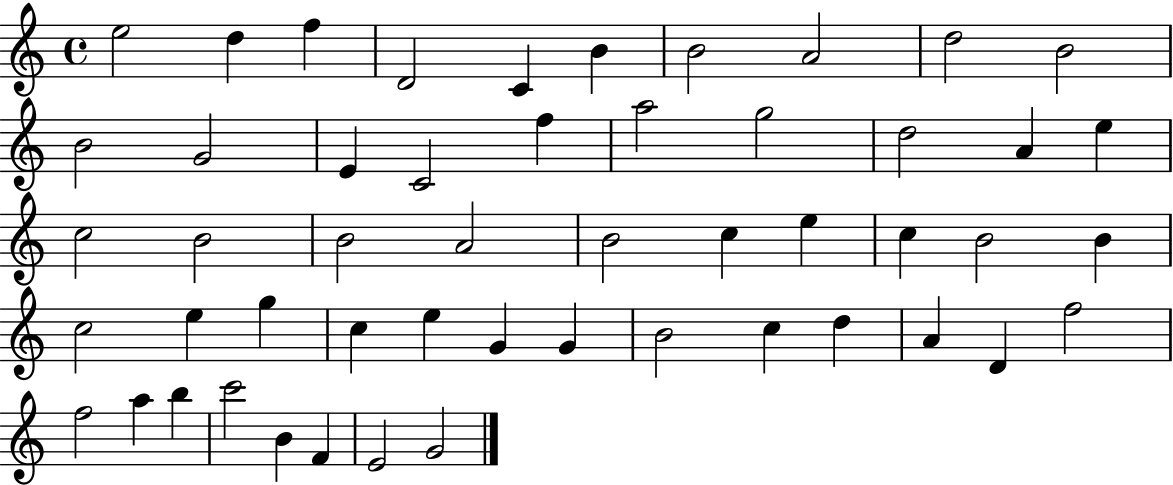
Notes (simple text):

E5/h D5/q F5/q D4/h C4/q B4/q B4/h A4/h D5/h B4/h B4/h G4/h E4/q C4/h F5/q A5/h G5/h D5/h A4/q E5/q C5/h B4/h B4/h A4/h B4/h C5/q E5/q C5/q B4/h B4/q C5/h E5/q G5/q C5/q E5/q G4/q G4/q B4/h C5/q D5/q A4/q D4/q F5/h F5/h A5/q B5/q C6/h B4/q F4/q E4/h G4/h